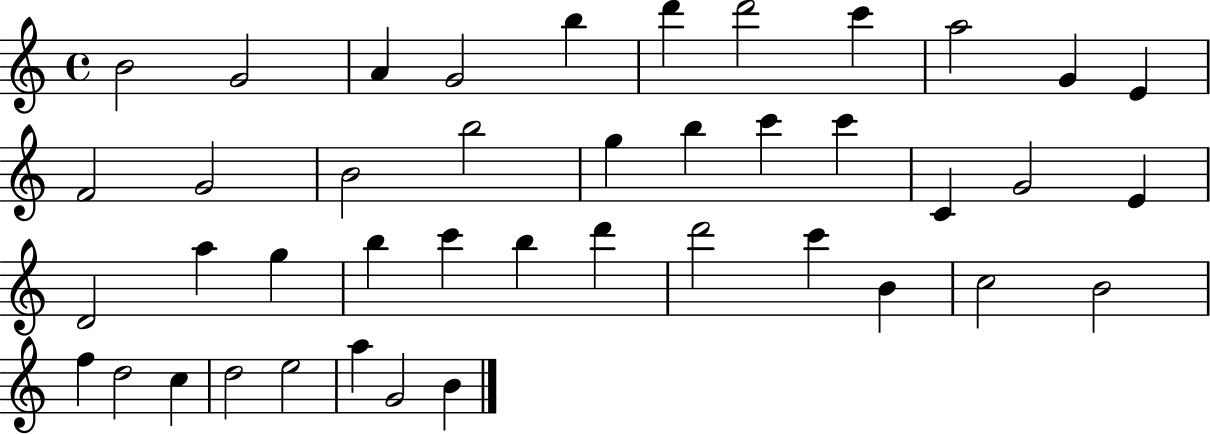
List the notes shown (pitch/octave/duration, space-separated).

B4/h G4/h A4/q G4/h B5/q D6/q D6/h C6/q A5/h G4/q E4/q F4/h G4/h B4/h B5/h G5/q B5/q C6/q C6/q C4/q G4/h E4/q D4/h A5/q G5/q B5/q C6/q B5/q D6/q D6/h C6/q B4/q C5/h B4/h F5/q D5/h C5/q D5/h E5/h A5/q G4/h B4/q